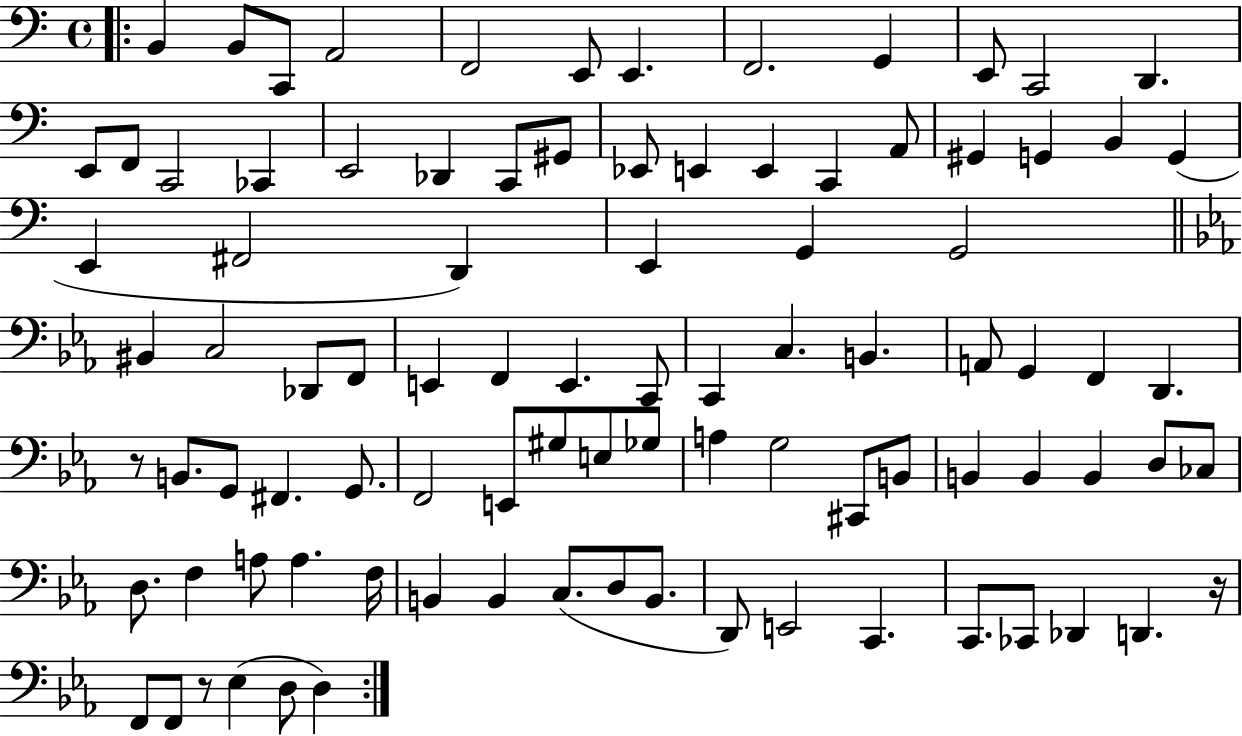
X:1
T:
M:C
L:1/8
K:C clef=bass
|: B,,2 B,, C,, A,,4 | F,,4 E,, E,,3 | F,,6 G,,2 | E,, C,,4 D,,3 |
E,, F,, C,,4 _C,,2 | E,,4 _D,,2 C,, ^G,, | _E,, =E,,2 =E,,2 C,,2 A,, | ^G,,2 =G,,2 B,,2 (=G,,2 |
E,,2 ^F,,4 D,,2) | E,,2 G,,2 G,,4 ||
K:Eb clef=bass
^B,,2 C,4 _D,, F,, | =E,,2 F,,2 =E,,3 C,, | C,,2 C,3 =B,,3 | =A,, G,,2 F,,2 D,,3 |
z =B,,3/2 G,, ^F,,3 G,,3/2 | F,,4 =E,, ^G, =E, _G, | =A,2 G,4 ^C,, =B,, | =B,,2 =B,,2 =B,,2 D, _C, |
D,3/2 F,2 =A, =A,3 F,/2 | =B,,2 =B,,2 (C,3/2 D, =B,,3/2 | D,,) =E,,4 C,,3 | C,,3/2 _C,, _D,,2 =D,,3 z/2 |
F,, F,, z (E,2 D, D,2) :|